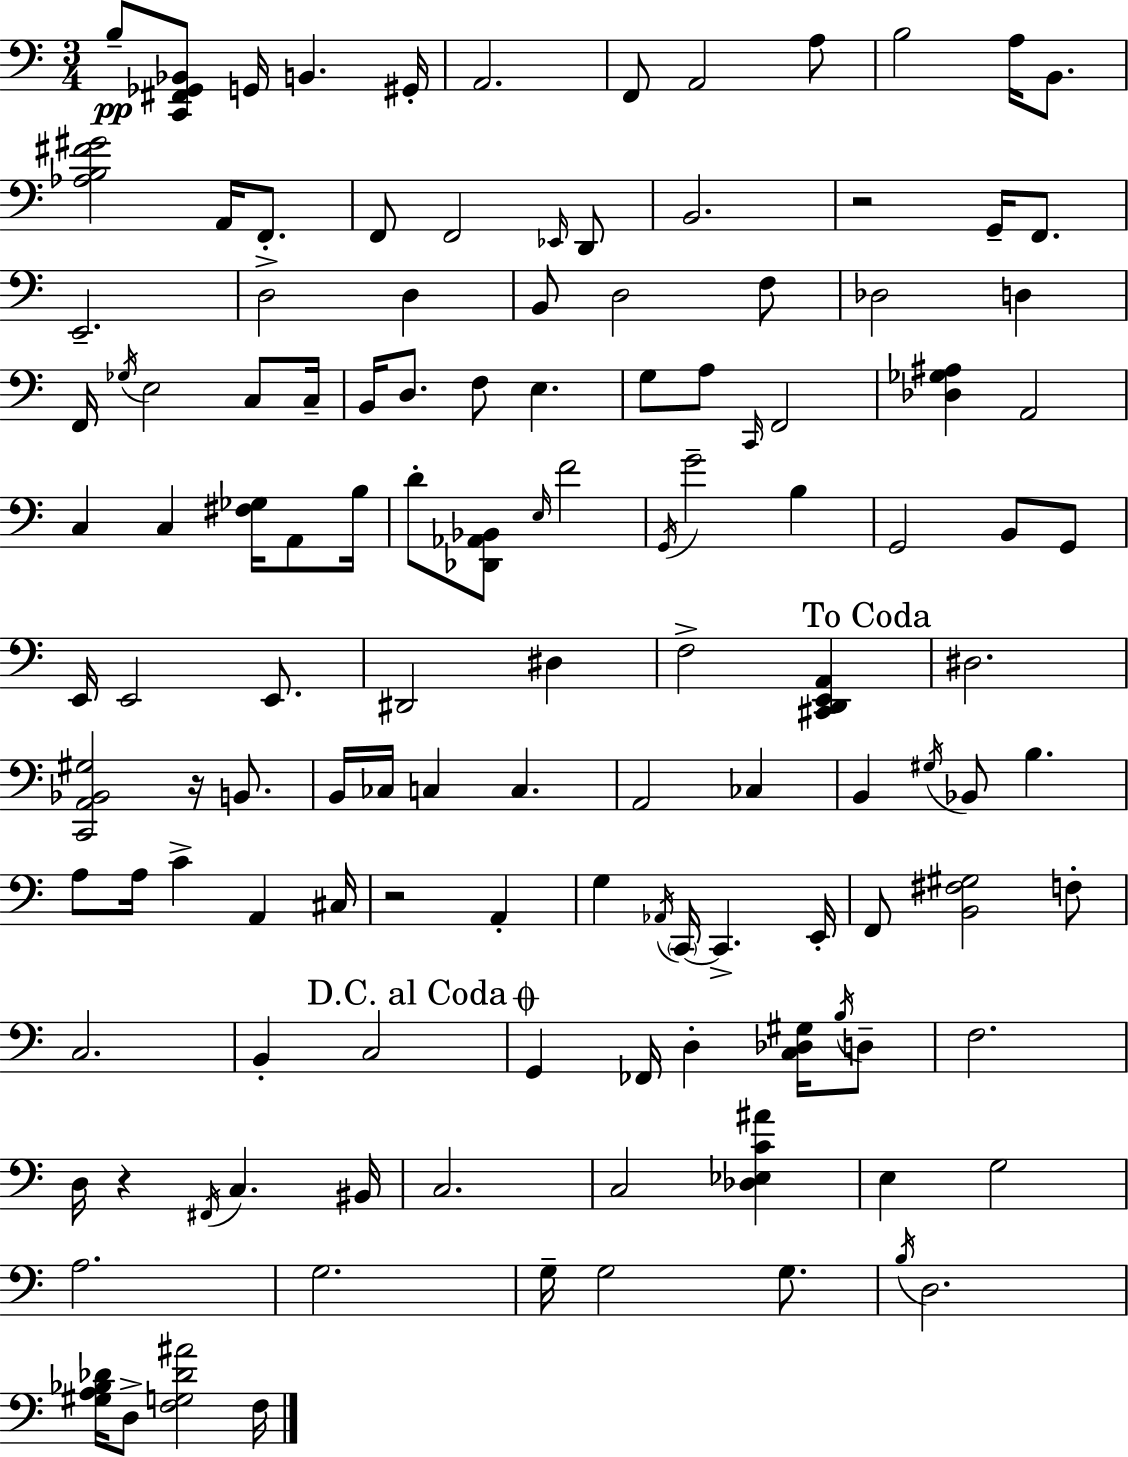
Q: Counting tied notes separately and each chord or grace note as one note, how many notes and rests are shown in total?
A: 128